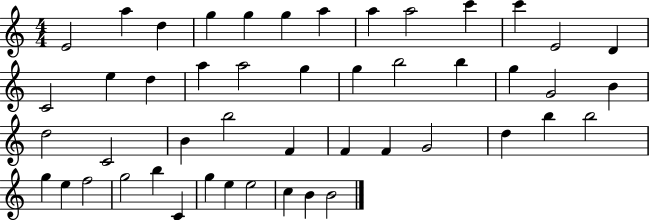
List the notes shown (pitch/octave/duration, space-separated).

E4/h A5/q D5/q G5/q G5/q G5/q A5/q A5/q A5/h C6/q C6/q E4/h D4/q C4/h E5/q D5/q A5/q A5/h G5/q G5/q B5/h B5/q G5/q G4/h B4/q D5/h C4/h B4/q B5/h F4/q F4/q F4/q G4/h D5/q B5/q B5/h G5/q E5/q F5/h G5/h B5/q C4/q G5/q E5/q E5/h C5/q B4/q B4/h